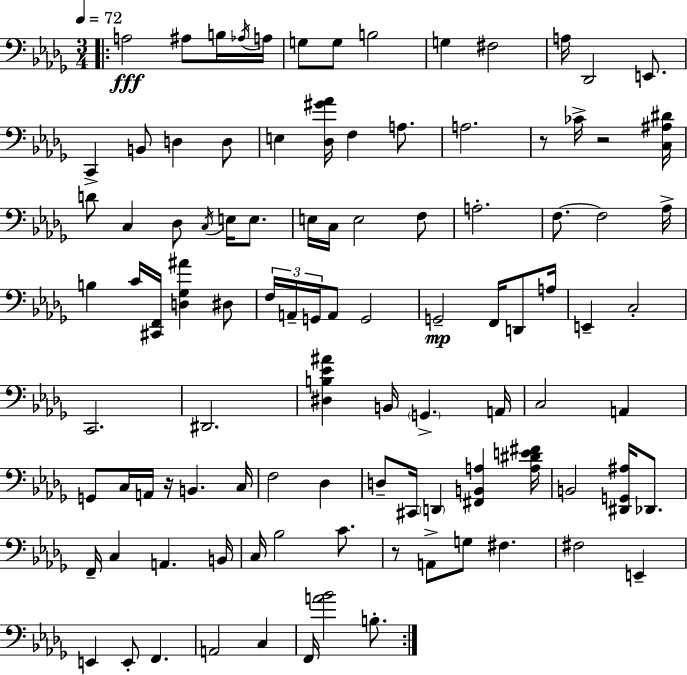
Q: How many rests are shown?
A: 4